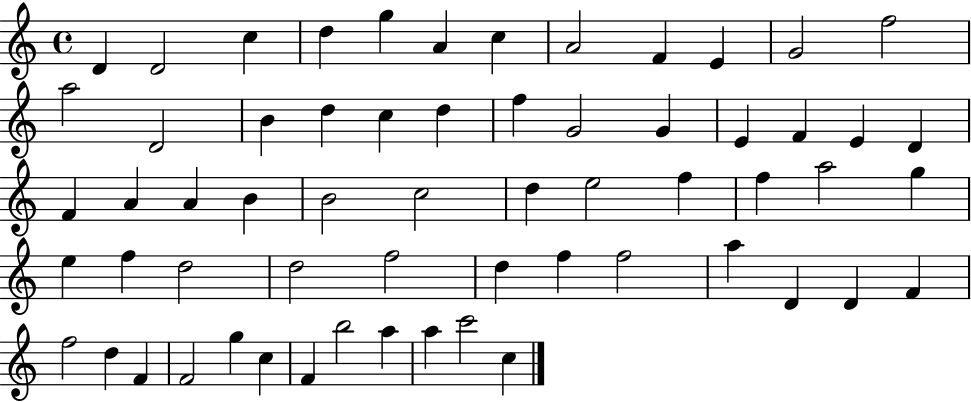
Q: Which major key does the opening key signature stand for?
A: C major